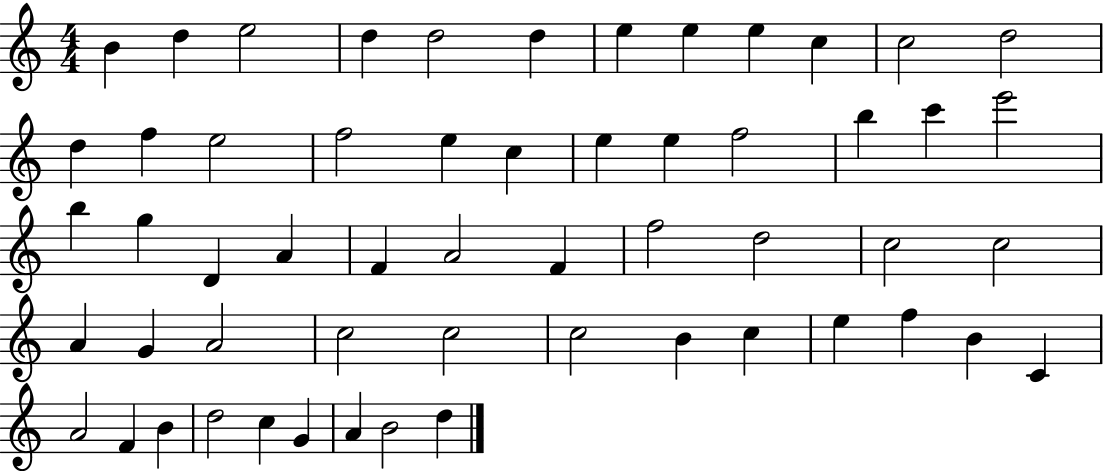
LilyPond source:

{
  \clef treble
  \numericTimeSignature
  \time 4/4
  \key c \major
  b'4 d''4 e''2 | d''4 d''2 d''4 | e''4 e''4 e''4 c''4 | c''2 d''2 | \break d''4 f''4 e''2 | f''2 e''4 c''4 | e''4 e''4 f''2 | b''4 c'''4 e'''2 | \break b''4 g''4 d'4 a'4 | f'4 a'2 f'4 | f''2 d''2 | c''2 c''2 | \break a'4 g'4 a'2 | c''2 c''2 | c''2 b'4 c''4 | e''4 f''4 b'4 c'4 | \break a'2 f'4 b'4 | d''2 c''4 g'4 | a'4 b'2 d''4 | \bar "|."
}